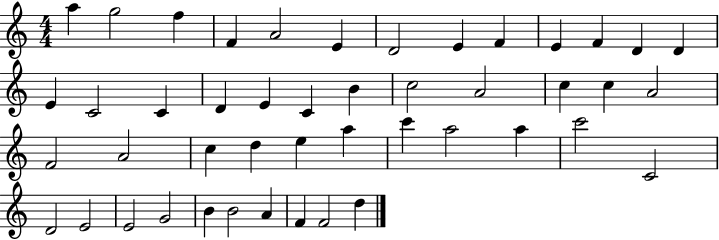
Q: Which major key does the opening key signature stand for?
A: C major